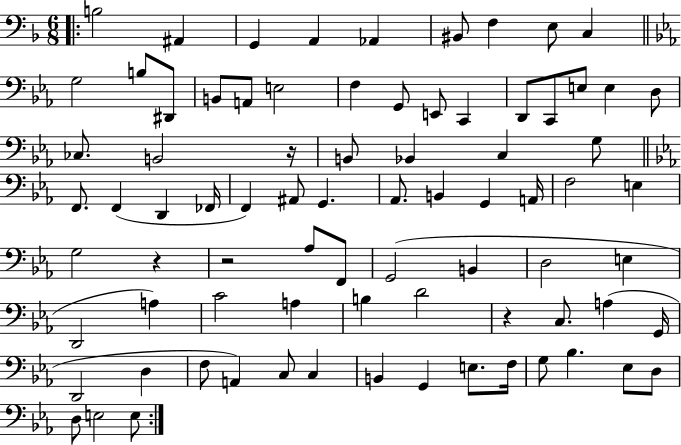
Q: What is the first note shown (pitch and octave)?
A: B3